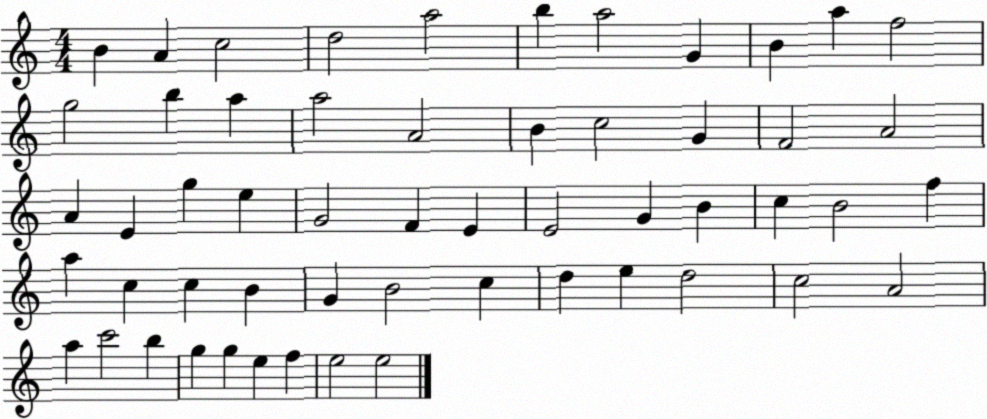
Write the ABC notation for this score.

X:1
T:
M:4/4
L:1/8
K:C
B2 A2 c4 | d4 a4 | b2 a4 G2 | B2 a2 f4 |
g4 b2 a2 | a4 A4 | B2 c4 G2 | F4 A4 |
A2 E2 g2 e2 | G4 F2 E2 | E4 G2 B2 | c2 B4 f2 |
a2 c2 c2 B2 | G2 B4 c2 | d2 e2 d4 | c4 A4 |
a2 c'4 b2 | g2 g2 e2 f2 | e4 e4 |]